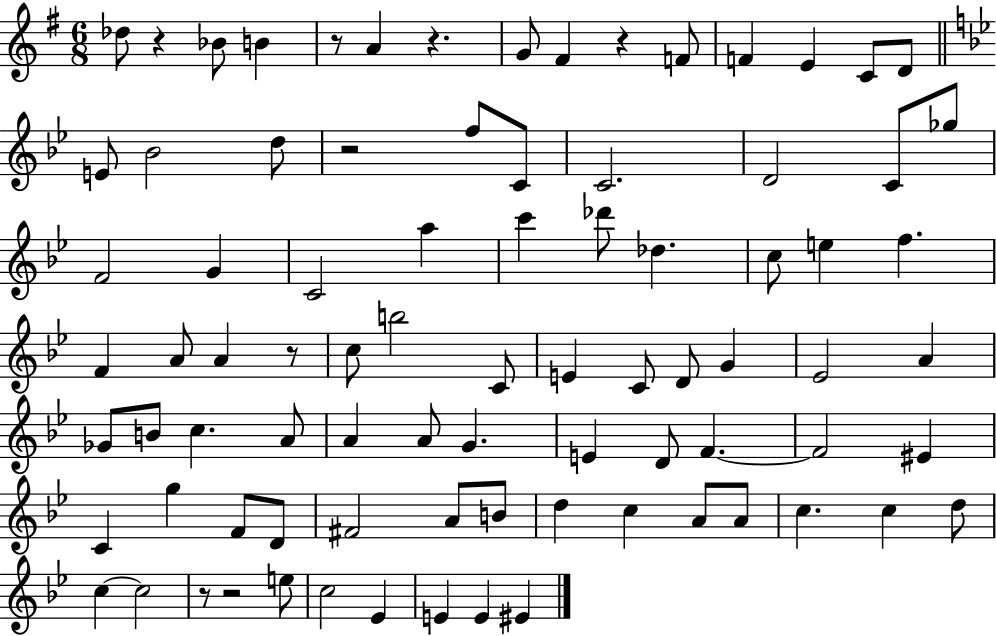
Db5/e R/q Bb4/e B4/q R/e A4/q R/q. G4/e F#4/q R/q F4/e F4/q E4/q C4/e D4/e E4/e Bb4/h D5/e R/h F5/e C4/e C4/h. D4/h C4/e Gb5/e F4/h G4/q C4/h A5/q C6/q Db6/e Db5/q. C5/e E5/q F5/q. F4/q A4/e A4/q R/e C5/e B5/h C4/e E4/q C4/e D4/e G4/q Eb4/h A4/q Gb4/e B4/e C5/q. A4/e A4/q A4/e G4/q. E4/q D4/e F4/q. F4/h E#4/q C4/q G5/q F4/e D4/e F#4/h A4/e B4/e D5/q C5/q A4/e A4/e C5/q. C5/q D5/e C5/q C5/h R/e R/h E5/e C5/h Eb4/q E4/q E4/q E#4/q